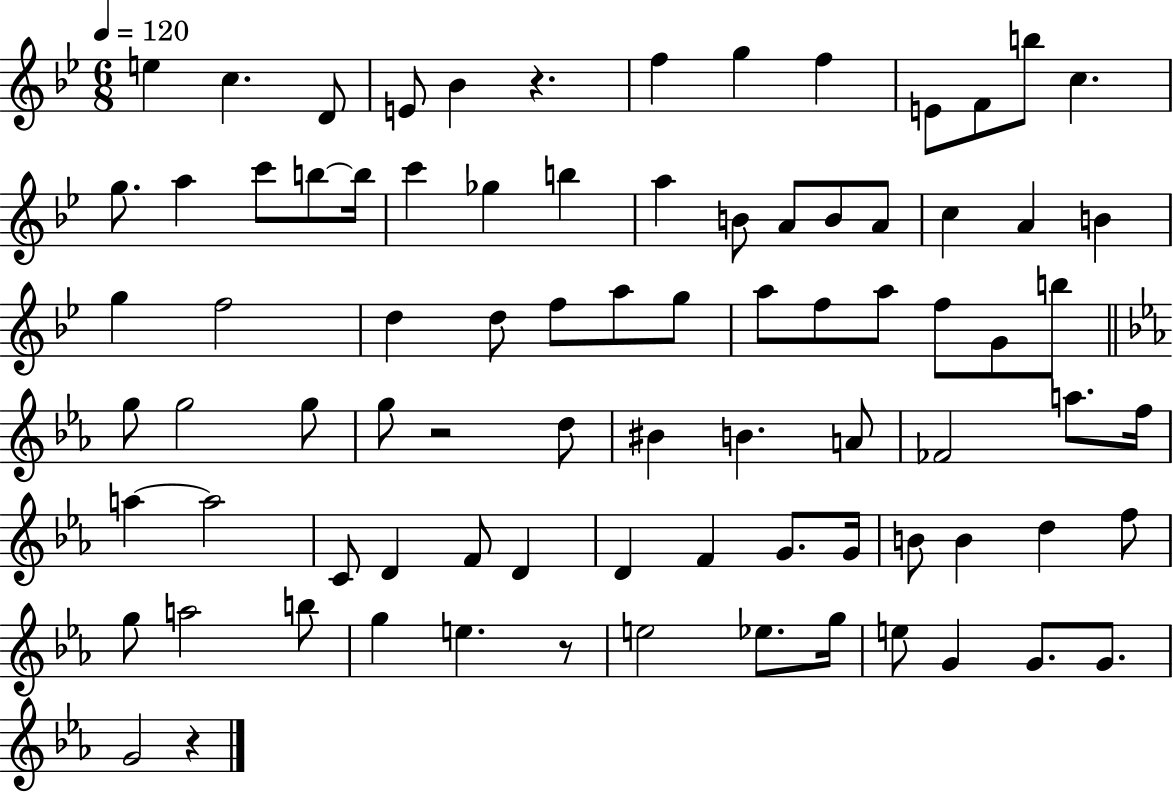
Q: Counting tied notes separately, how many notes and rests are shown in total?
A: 83